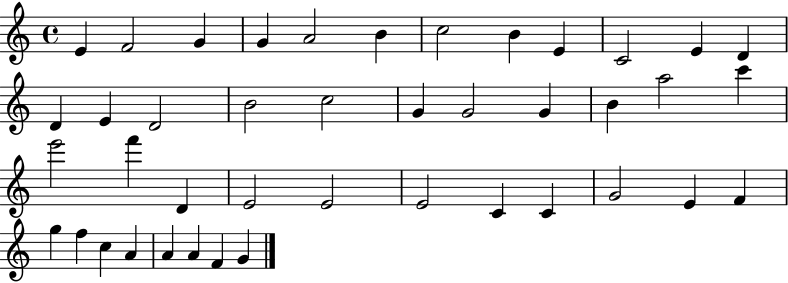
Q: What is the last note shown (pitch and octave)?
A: G4